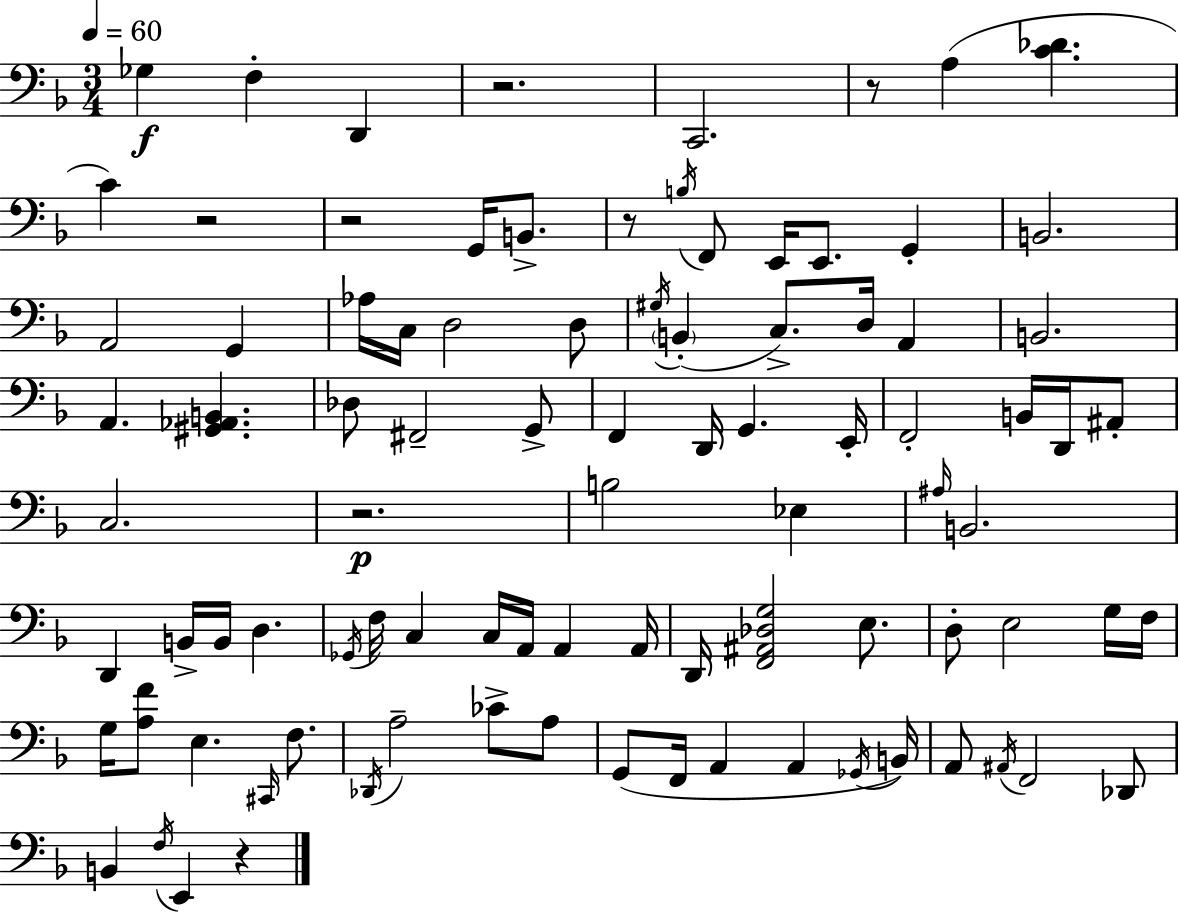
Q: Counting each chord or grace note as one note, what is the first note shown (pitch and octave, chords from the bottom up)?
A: Gb3